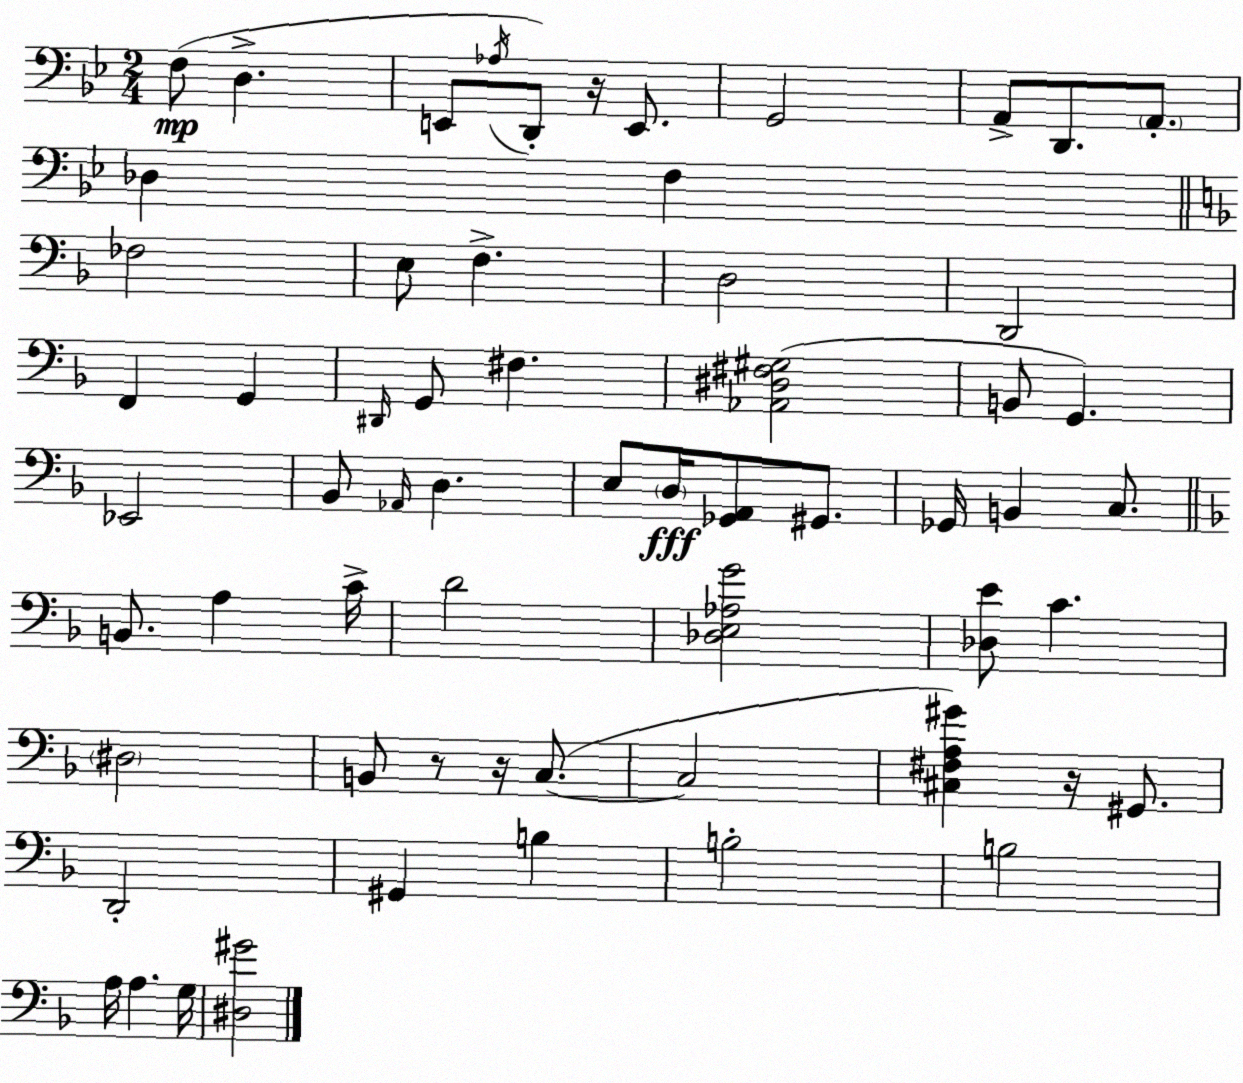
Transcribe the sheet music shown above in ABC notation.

X:1
T:
M:2/4
L:1/8
K:Bb clef=bass
(!mp!F, !accent!D,3 | =E,, {/_A,/2} .D,,) z/2 =E,,3/2 | G,,4 | !accent!A,, D,,3/2 .A,,3/2 |
_D,2 F,2 ||
K:Dm clef=bass
_F,4 | E, !accent!F,3 | D,4 | D,,4 |
F,,2 G,,2 | {^D,,/2} G,, ^F,3 | ([_A,,^D,^F,^G,]4 | =B,, G,,3) |
_E,,4 | B,, {_A,,/2} D,3 | E, !fff!D,/2 [_G,,A,,] ^G,,3/2 | _G,,/2 =B,,2 C,3/2 ||
K:F clef=bass
=B,,3/2 A,2 !accent!C/2 | D4 | [_D,E,_A,G]4 | [_D,E] C3 |
^D,4 | =B,, z z/2 (C,3/2- | C,4 | [^C,^F,A,^G]2) z/2 ^G,,3/2 |
.D,,4 | ^G,,2 =B,2 | .=B,4 | =B,4 |
A,/2 A,3 G,/2 | [^D,^G]4 |]